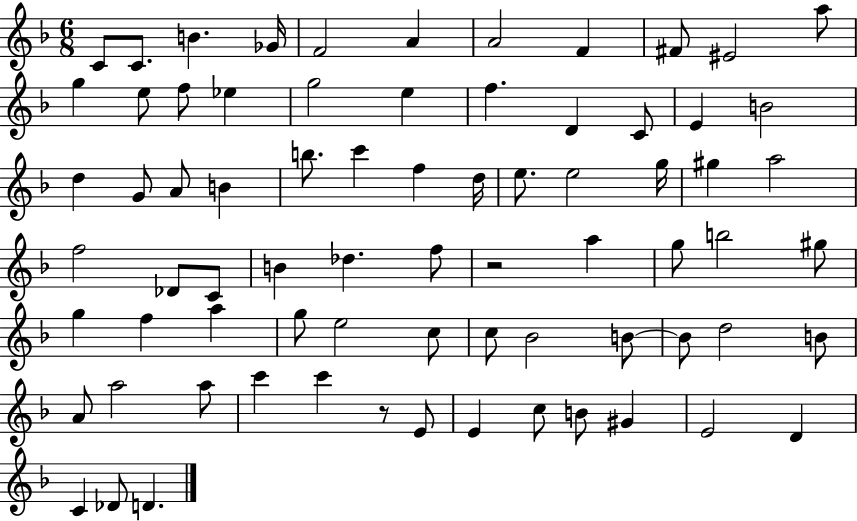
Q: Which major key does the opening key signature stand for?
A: F major